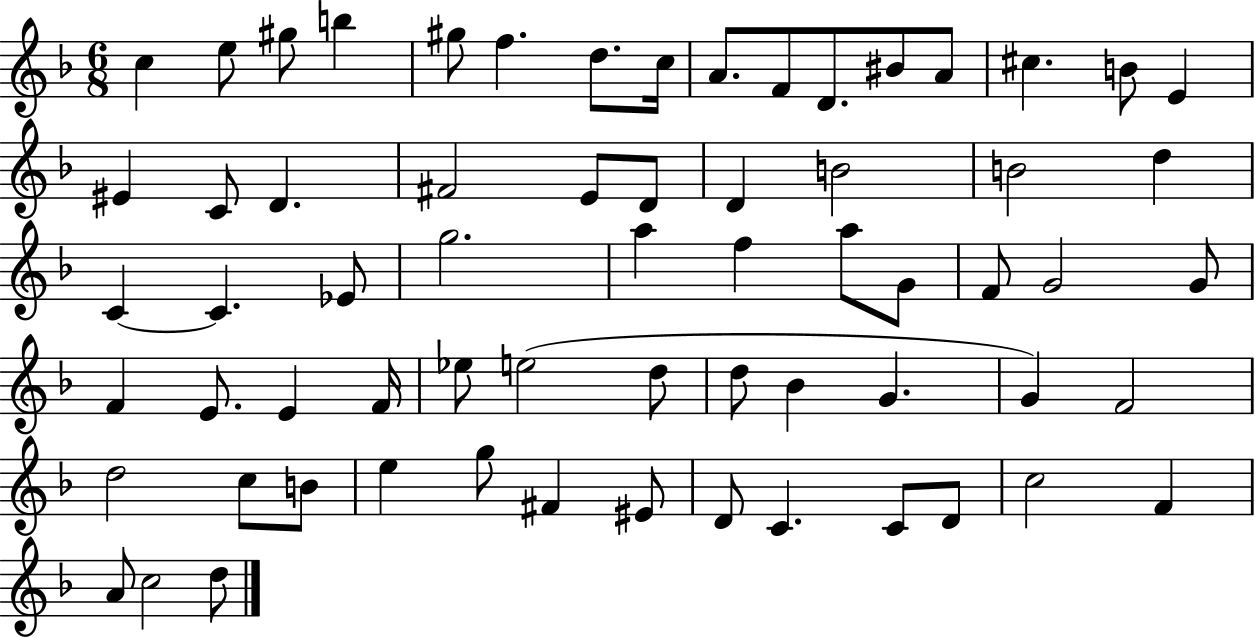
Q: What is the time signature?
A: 6/8